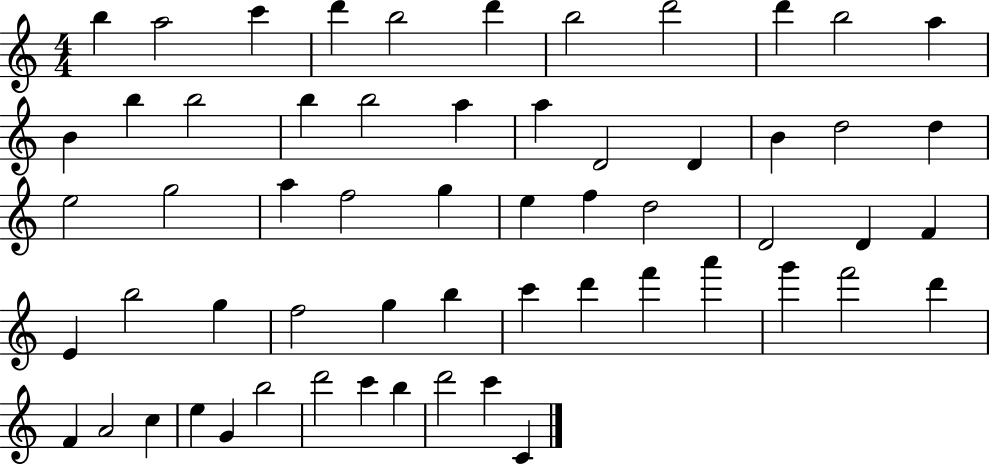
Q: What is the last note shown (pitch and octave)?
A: C4